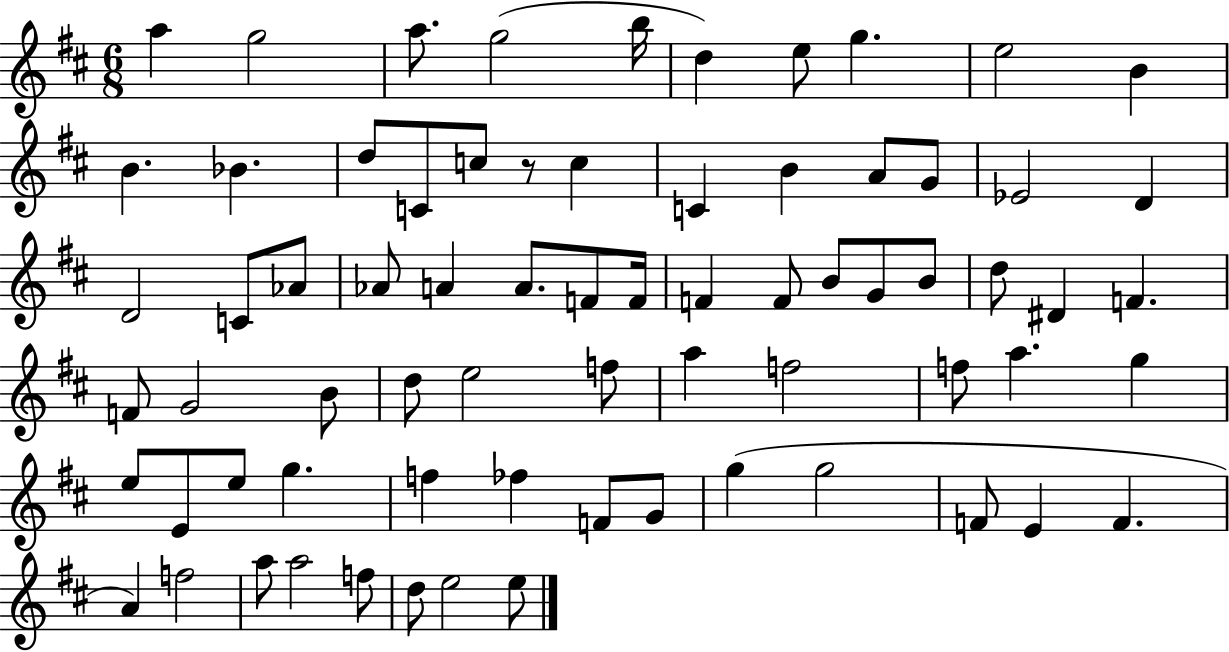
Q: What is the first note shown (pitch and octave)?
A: A5